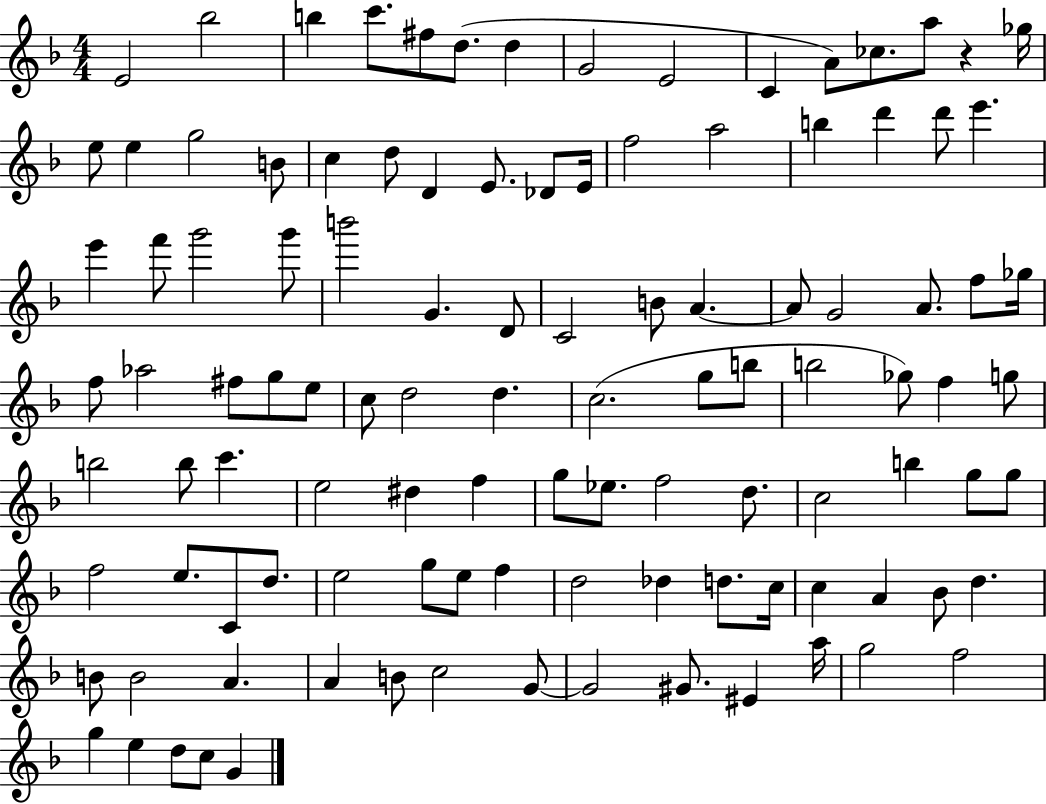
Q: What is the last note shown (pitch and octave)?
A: G4